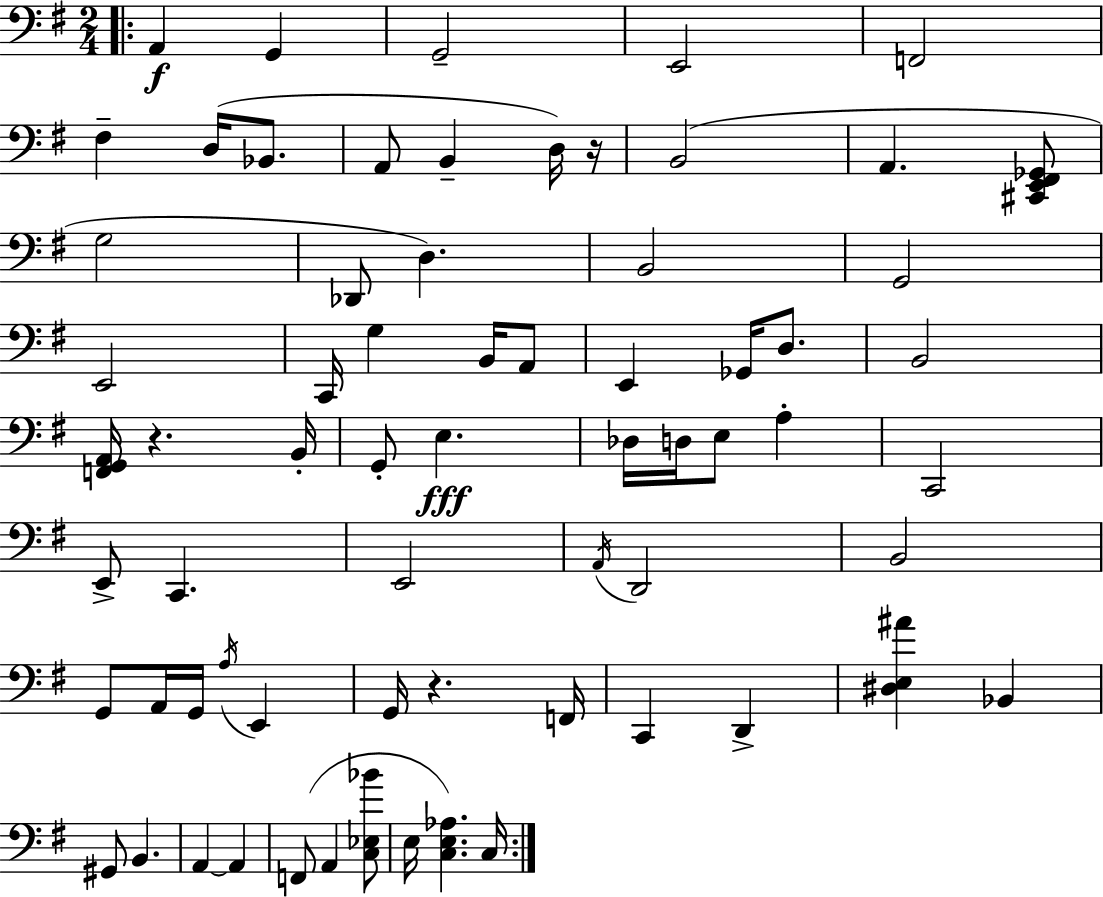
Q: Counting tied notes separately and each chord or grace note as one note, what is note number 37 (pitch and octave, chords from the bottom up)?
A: C2